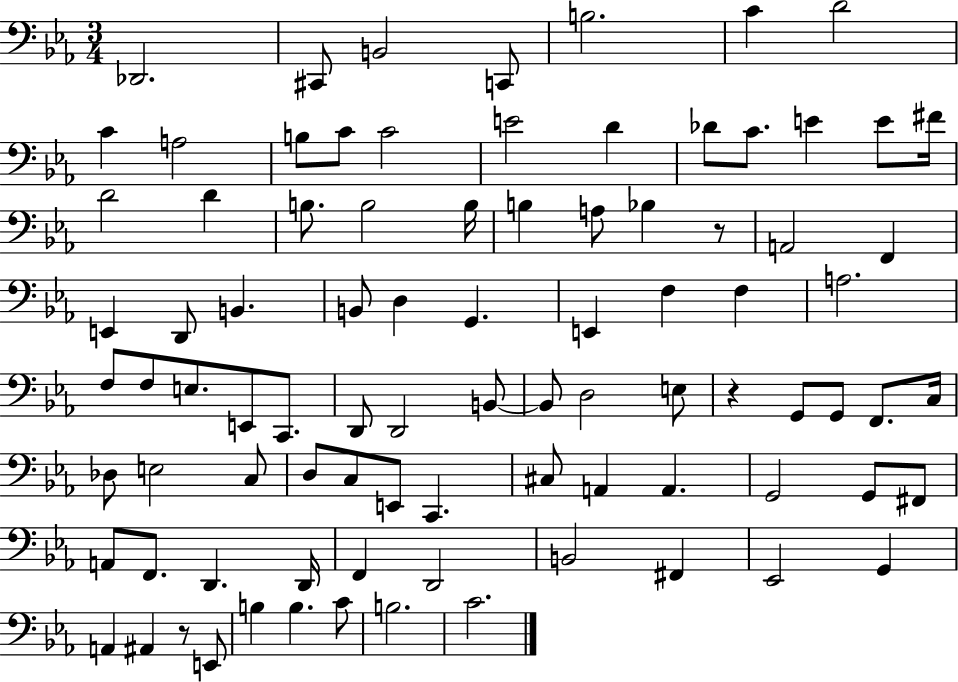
Db2/h. C#2/e B2/h C2/e B3/h. C4/q D4/h C4/q A3/h B3/e C4/e C4/h E4/h D4/q Db4/e C4/e. E4/q E4/e F#4/s D4/h D4/q B3/e. B3/h B3/s B3/q A3/e Bb3/q R/e A2/h F2/q E2/q D2/e B2/q. B2/e D3/q G2/q. E2/q F3/q F3/q A3/h. F3/e F3/e E3/e. E2/e C2/e. D2/e D2/h B2/e B2/e D3/h E3/e R/q G2/e G2/e F2/e. C3/s Db3/e E3/h C3/e D3/e C3/e E2/e C2/q. C#3/e A2/q A2/q. G2/h G2/e F#2/e A2/e F2/e. D2/q. D2/s F2/q D2/h B2/h F#2/q Eb2/h G2/q A2/q A#2/q R/e E2/e B3/q B3/q. C4/e B3/h. C4/h.